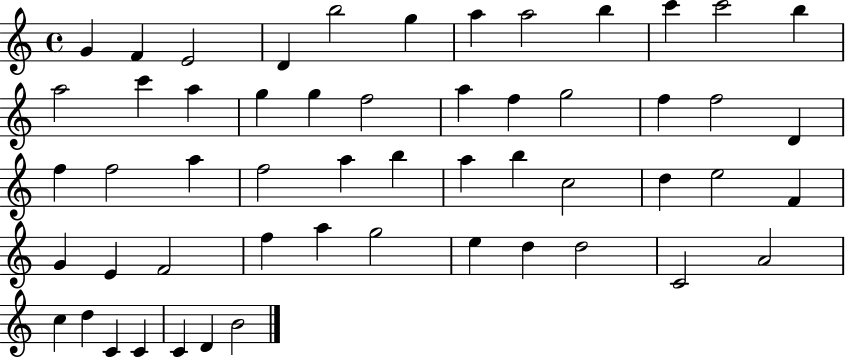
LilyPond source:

{
  \clef treble
  \time 4/4
  \defaultTimeSignature
  \key c \major
  g'4 f'4 e'2 | d'4 b''2 g''4 | a''4 a''2 b''4 | c'''4 c'''2 b''4 | \break a''2 c'''4 a''4 | g''4 g''4 f''2 | a''4 f''4 g''2 | f''4 f''2 d'4 | \break f''4 f''2 a''4 | f''2 a''4 b''4 | a''4 b''4 c''2 | d''4 e''2 f'4 | \break g'4 e'4 f'2 | f''4 a''4 g''2 | e''4 d''4 d''2 | c'2 a'2 | \break c''4 d''4 c'4 c'4 | c'4 d'4 b'2 | \bar "|."
}